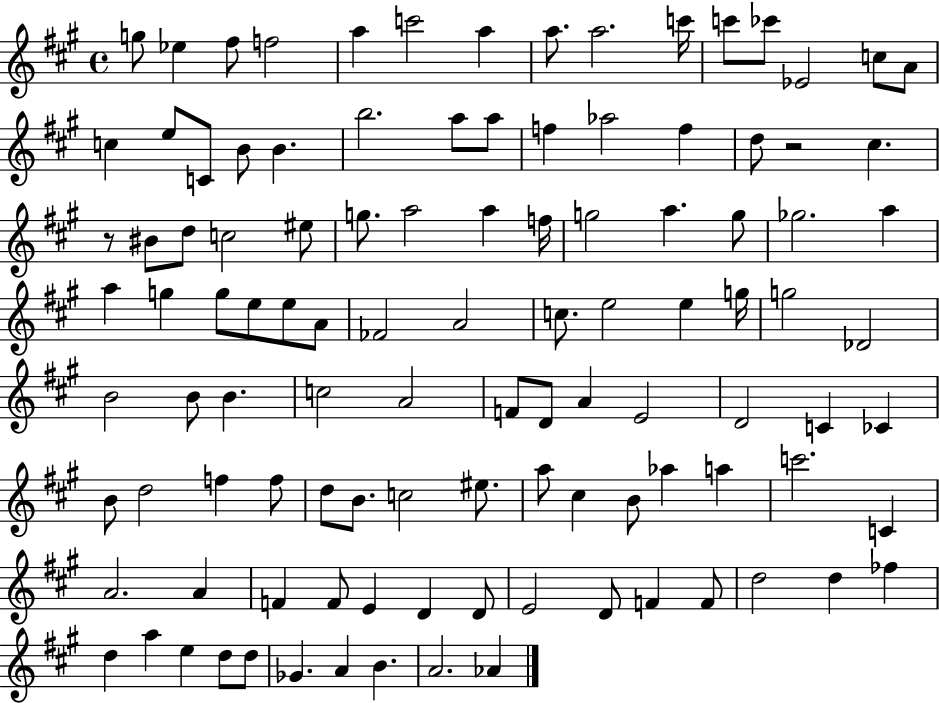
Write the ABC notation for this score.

X:1
T:
M:C
L:1/8
K:A
=g _e2 f =f4 | a2 =c'4 a2 | a3/2 a6 =c'/2 | =c' _c' _E4 =c A |
=c2 e =C B B3 | b6 a a | =f2 _a4 =f2 | d z4 c3 |
z ^B d =c4 ^e | =g3/2 a4 a2 =f/2 | =g4 a3 =g | _g6 a2 |
a2 =g2 =g e e A | _F4 A4 | =c3/2 e4 e2 =g/2 | =g4 _D4 |
B4 B B3 | =c4 A4 | =F D A2 E4 | D4 =C2 _C2 |
B d4 =f2 =f | d B3/2 =c4 ^e3/2 | a c2 B _a2 =a2 | =c'6 =C2 |
A6 A2 | =F2 =F E2 D2 D | E4 D =F2 =F | d4 d2 _f2 |
d2 a2 e2 d d | _G3 A2 B3 | A6 _A2 |]